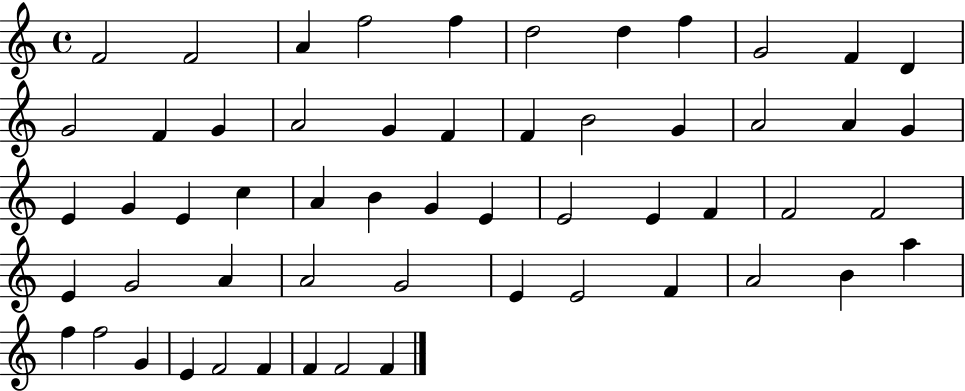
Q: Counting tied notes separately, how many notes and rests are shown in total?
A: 56